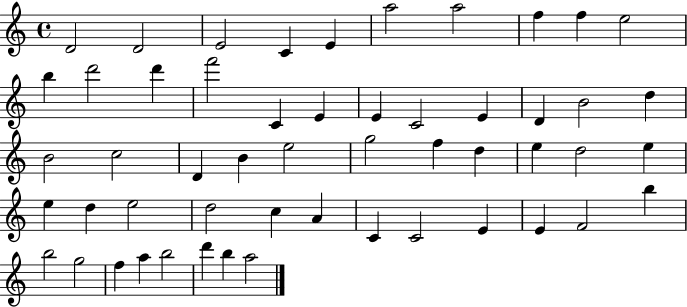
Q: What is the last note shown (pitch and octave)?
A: A5